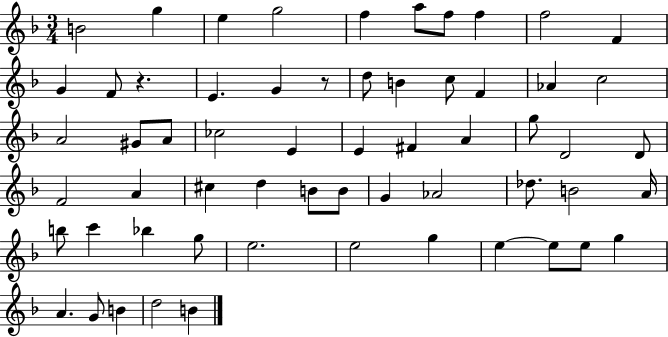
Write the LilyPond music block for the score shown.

{
  \clef treble
  \numericTimeSignature
  \time 3/4
  \key f \major
  b'2 g''4 | e''4 g''2 | f''4 a''8 f''8 f''4 | f''2 f'4 | \break g'4 f'8 r4. | e'4. g'4 r8 | d''8 b'4 c''8 f'4 | aes'4 c''2 | \break a'2 gis'8 a'8 | ces''2 e'4 | e'4 fis'4 a'4 | g''8 d'2 d'8 | \break f'2 a'4 | cis''4 d''4 b'8 b'8 | g'4 aes'2 | des''8. b'2 a'16 | \break b''8 c'''4 bes''4 g''8 | e''2. | e''2 g''4 | e''4~ e''8 e''8 g''4 | \break a'4. g'8 b'4 | d''2 b'4 | \bar "|."
}